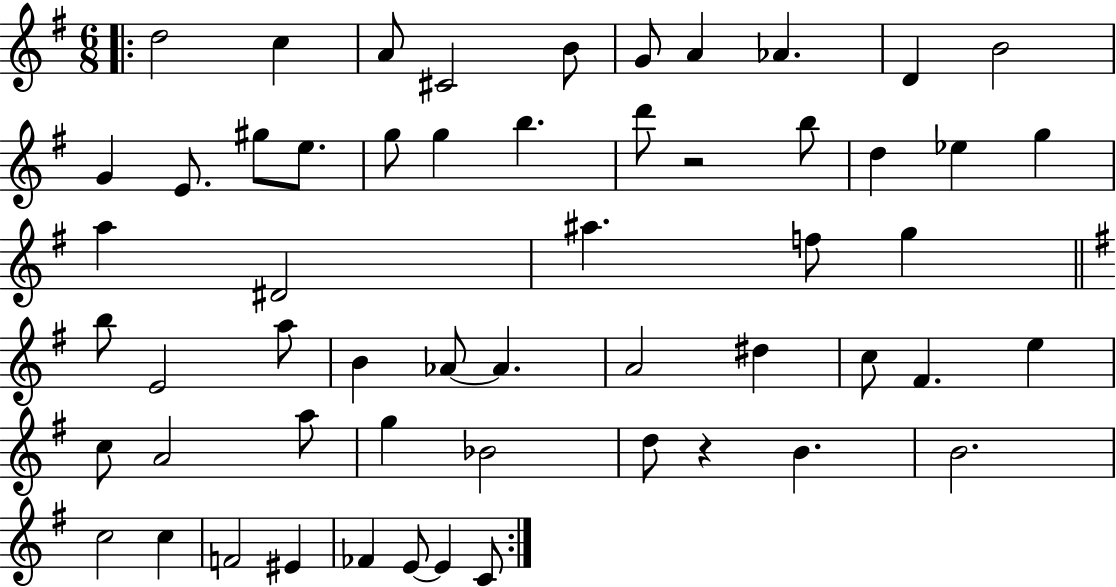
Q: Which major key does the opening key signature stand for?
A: G major